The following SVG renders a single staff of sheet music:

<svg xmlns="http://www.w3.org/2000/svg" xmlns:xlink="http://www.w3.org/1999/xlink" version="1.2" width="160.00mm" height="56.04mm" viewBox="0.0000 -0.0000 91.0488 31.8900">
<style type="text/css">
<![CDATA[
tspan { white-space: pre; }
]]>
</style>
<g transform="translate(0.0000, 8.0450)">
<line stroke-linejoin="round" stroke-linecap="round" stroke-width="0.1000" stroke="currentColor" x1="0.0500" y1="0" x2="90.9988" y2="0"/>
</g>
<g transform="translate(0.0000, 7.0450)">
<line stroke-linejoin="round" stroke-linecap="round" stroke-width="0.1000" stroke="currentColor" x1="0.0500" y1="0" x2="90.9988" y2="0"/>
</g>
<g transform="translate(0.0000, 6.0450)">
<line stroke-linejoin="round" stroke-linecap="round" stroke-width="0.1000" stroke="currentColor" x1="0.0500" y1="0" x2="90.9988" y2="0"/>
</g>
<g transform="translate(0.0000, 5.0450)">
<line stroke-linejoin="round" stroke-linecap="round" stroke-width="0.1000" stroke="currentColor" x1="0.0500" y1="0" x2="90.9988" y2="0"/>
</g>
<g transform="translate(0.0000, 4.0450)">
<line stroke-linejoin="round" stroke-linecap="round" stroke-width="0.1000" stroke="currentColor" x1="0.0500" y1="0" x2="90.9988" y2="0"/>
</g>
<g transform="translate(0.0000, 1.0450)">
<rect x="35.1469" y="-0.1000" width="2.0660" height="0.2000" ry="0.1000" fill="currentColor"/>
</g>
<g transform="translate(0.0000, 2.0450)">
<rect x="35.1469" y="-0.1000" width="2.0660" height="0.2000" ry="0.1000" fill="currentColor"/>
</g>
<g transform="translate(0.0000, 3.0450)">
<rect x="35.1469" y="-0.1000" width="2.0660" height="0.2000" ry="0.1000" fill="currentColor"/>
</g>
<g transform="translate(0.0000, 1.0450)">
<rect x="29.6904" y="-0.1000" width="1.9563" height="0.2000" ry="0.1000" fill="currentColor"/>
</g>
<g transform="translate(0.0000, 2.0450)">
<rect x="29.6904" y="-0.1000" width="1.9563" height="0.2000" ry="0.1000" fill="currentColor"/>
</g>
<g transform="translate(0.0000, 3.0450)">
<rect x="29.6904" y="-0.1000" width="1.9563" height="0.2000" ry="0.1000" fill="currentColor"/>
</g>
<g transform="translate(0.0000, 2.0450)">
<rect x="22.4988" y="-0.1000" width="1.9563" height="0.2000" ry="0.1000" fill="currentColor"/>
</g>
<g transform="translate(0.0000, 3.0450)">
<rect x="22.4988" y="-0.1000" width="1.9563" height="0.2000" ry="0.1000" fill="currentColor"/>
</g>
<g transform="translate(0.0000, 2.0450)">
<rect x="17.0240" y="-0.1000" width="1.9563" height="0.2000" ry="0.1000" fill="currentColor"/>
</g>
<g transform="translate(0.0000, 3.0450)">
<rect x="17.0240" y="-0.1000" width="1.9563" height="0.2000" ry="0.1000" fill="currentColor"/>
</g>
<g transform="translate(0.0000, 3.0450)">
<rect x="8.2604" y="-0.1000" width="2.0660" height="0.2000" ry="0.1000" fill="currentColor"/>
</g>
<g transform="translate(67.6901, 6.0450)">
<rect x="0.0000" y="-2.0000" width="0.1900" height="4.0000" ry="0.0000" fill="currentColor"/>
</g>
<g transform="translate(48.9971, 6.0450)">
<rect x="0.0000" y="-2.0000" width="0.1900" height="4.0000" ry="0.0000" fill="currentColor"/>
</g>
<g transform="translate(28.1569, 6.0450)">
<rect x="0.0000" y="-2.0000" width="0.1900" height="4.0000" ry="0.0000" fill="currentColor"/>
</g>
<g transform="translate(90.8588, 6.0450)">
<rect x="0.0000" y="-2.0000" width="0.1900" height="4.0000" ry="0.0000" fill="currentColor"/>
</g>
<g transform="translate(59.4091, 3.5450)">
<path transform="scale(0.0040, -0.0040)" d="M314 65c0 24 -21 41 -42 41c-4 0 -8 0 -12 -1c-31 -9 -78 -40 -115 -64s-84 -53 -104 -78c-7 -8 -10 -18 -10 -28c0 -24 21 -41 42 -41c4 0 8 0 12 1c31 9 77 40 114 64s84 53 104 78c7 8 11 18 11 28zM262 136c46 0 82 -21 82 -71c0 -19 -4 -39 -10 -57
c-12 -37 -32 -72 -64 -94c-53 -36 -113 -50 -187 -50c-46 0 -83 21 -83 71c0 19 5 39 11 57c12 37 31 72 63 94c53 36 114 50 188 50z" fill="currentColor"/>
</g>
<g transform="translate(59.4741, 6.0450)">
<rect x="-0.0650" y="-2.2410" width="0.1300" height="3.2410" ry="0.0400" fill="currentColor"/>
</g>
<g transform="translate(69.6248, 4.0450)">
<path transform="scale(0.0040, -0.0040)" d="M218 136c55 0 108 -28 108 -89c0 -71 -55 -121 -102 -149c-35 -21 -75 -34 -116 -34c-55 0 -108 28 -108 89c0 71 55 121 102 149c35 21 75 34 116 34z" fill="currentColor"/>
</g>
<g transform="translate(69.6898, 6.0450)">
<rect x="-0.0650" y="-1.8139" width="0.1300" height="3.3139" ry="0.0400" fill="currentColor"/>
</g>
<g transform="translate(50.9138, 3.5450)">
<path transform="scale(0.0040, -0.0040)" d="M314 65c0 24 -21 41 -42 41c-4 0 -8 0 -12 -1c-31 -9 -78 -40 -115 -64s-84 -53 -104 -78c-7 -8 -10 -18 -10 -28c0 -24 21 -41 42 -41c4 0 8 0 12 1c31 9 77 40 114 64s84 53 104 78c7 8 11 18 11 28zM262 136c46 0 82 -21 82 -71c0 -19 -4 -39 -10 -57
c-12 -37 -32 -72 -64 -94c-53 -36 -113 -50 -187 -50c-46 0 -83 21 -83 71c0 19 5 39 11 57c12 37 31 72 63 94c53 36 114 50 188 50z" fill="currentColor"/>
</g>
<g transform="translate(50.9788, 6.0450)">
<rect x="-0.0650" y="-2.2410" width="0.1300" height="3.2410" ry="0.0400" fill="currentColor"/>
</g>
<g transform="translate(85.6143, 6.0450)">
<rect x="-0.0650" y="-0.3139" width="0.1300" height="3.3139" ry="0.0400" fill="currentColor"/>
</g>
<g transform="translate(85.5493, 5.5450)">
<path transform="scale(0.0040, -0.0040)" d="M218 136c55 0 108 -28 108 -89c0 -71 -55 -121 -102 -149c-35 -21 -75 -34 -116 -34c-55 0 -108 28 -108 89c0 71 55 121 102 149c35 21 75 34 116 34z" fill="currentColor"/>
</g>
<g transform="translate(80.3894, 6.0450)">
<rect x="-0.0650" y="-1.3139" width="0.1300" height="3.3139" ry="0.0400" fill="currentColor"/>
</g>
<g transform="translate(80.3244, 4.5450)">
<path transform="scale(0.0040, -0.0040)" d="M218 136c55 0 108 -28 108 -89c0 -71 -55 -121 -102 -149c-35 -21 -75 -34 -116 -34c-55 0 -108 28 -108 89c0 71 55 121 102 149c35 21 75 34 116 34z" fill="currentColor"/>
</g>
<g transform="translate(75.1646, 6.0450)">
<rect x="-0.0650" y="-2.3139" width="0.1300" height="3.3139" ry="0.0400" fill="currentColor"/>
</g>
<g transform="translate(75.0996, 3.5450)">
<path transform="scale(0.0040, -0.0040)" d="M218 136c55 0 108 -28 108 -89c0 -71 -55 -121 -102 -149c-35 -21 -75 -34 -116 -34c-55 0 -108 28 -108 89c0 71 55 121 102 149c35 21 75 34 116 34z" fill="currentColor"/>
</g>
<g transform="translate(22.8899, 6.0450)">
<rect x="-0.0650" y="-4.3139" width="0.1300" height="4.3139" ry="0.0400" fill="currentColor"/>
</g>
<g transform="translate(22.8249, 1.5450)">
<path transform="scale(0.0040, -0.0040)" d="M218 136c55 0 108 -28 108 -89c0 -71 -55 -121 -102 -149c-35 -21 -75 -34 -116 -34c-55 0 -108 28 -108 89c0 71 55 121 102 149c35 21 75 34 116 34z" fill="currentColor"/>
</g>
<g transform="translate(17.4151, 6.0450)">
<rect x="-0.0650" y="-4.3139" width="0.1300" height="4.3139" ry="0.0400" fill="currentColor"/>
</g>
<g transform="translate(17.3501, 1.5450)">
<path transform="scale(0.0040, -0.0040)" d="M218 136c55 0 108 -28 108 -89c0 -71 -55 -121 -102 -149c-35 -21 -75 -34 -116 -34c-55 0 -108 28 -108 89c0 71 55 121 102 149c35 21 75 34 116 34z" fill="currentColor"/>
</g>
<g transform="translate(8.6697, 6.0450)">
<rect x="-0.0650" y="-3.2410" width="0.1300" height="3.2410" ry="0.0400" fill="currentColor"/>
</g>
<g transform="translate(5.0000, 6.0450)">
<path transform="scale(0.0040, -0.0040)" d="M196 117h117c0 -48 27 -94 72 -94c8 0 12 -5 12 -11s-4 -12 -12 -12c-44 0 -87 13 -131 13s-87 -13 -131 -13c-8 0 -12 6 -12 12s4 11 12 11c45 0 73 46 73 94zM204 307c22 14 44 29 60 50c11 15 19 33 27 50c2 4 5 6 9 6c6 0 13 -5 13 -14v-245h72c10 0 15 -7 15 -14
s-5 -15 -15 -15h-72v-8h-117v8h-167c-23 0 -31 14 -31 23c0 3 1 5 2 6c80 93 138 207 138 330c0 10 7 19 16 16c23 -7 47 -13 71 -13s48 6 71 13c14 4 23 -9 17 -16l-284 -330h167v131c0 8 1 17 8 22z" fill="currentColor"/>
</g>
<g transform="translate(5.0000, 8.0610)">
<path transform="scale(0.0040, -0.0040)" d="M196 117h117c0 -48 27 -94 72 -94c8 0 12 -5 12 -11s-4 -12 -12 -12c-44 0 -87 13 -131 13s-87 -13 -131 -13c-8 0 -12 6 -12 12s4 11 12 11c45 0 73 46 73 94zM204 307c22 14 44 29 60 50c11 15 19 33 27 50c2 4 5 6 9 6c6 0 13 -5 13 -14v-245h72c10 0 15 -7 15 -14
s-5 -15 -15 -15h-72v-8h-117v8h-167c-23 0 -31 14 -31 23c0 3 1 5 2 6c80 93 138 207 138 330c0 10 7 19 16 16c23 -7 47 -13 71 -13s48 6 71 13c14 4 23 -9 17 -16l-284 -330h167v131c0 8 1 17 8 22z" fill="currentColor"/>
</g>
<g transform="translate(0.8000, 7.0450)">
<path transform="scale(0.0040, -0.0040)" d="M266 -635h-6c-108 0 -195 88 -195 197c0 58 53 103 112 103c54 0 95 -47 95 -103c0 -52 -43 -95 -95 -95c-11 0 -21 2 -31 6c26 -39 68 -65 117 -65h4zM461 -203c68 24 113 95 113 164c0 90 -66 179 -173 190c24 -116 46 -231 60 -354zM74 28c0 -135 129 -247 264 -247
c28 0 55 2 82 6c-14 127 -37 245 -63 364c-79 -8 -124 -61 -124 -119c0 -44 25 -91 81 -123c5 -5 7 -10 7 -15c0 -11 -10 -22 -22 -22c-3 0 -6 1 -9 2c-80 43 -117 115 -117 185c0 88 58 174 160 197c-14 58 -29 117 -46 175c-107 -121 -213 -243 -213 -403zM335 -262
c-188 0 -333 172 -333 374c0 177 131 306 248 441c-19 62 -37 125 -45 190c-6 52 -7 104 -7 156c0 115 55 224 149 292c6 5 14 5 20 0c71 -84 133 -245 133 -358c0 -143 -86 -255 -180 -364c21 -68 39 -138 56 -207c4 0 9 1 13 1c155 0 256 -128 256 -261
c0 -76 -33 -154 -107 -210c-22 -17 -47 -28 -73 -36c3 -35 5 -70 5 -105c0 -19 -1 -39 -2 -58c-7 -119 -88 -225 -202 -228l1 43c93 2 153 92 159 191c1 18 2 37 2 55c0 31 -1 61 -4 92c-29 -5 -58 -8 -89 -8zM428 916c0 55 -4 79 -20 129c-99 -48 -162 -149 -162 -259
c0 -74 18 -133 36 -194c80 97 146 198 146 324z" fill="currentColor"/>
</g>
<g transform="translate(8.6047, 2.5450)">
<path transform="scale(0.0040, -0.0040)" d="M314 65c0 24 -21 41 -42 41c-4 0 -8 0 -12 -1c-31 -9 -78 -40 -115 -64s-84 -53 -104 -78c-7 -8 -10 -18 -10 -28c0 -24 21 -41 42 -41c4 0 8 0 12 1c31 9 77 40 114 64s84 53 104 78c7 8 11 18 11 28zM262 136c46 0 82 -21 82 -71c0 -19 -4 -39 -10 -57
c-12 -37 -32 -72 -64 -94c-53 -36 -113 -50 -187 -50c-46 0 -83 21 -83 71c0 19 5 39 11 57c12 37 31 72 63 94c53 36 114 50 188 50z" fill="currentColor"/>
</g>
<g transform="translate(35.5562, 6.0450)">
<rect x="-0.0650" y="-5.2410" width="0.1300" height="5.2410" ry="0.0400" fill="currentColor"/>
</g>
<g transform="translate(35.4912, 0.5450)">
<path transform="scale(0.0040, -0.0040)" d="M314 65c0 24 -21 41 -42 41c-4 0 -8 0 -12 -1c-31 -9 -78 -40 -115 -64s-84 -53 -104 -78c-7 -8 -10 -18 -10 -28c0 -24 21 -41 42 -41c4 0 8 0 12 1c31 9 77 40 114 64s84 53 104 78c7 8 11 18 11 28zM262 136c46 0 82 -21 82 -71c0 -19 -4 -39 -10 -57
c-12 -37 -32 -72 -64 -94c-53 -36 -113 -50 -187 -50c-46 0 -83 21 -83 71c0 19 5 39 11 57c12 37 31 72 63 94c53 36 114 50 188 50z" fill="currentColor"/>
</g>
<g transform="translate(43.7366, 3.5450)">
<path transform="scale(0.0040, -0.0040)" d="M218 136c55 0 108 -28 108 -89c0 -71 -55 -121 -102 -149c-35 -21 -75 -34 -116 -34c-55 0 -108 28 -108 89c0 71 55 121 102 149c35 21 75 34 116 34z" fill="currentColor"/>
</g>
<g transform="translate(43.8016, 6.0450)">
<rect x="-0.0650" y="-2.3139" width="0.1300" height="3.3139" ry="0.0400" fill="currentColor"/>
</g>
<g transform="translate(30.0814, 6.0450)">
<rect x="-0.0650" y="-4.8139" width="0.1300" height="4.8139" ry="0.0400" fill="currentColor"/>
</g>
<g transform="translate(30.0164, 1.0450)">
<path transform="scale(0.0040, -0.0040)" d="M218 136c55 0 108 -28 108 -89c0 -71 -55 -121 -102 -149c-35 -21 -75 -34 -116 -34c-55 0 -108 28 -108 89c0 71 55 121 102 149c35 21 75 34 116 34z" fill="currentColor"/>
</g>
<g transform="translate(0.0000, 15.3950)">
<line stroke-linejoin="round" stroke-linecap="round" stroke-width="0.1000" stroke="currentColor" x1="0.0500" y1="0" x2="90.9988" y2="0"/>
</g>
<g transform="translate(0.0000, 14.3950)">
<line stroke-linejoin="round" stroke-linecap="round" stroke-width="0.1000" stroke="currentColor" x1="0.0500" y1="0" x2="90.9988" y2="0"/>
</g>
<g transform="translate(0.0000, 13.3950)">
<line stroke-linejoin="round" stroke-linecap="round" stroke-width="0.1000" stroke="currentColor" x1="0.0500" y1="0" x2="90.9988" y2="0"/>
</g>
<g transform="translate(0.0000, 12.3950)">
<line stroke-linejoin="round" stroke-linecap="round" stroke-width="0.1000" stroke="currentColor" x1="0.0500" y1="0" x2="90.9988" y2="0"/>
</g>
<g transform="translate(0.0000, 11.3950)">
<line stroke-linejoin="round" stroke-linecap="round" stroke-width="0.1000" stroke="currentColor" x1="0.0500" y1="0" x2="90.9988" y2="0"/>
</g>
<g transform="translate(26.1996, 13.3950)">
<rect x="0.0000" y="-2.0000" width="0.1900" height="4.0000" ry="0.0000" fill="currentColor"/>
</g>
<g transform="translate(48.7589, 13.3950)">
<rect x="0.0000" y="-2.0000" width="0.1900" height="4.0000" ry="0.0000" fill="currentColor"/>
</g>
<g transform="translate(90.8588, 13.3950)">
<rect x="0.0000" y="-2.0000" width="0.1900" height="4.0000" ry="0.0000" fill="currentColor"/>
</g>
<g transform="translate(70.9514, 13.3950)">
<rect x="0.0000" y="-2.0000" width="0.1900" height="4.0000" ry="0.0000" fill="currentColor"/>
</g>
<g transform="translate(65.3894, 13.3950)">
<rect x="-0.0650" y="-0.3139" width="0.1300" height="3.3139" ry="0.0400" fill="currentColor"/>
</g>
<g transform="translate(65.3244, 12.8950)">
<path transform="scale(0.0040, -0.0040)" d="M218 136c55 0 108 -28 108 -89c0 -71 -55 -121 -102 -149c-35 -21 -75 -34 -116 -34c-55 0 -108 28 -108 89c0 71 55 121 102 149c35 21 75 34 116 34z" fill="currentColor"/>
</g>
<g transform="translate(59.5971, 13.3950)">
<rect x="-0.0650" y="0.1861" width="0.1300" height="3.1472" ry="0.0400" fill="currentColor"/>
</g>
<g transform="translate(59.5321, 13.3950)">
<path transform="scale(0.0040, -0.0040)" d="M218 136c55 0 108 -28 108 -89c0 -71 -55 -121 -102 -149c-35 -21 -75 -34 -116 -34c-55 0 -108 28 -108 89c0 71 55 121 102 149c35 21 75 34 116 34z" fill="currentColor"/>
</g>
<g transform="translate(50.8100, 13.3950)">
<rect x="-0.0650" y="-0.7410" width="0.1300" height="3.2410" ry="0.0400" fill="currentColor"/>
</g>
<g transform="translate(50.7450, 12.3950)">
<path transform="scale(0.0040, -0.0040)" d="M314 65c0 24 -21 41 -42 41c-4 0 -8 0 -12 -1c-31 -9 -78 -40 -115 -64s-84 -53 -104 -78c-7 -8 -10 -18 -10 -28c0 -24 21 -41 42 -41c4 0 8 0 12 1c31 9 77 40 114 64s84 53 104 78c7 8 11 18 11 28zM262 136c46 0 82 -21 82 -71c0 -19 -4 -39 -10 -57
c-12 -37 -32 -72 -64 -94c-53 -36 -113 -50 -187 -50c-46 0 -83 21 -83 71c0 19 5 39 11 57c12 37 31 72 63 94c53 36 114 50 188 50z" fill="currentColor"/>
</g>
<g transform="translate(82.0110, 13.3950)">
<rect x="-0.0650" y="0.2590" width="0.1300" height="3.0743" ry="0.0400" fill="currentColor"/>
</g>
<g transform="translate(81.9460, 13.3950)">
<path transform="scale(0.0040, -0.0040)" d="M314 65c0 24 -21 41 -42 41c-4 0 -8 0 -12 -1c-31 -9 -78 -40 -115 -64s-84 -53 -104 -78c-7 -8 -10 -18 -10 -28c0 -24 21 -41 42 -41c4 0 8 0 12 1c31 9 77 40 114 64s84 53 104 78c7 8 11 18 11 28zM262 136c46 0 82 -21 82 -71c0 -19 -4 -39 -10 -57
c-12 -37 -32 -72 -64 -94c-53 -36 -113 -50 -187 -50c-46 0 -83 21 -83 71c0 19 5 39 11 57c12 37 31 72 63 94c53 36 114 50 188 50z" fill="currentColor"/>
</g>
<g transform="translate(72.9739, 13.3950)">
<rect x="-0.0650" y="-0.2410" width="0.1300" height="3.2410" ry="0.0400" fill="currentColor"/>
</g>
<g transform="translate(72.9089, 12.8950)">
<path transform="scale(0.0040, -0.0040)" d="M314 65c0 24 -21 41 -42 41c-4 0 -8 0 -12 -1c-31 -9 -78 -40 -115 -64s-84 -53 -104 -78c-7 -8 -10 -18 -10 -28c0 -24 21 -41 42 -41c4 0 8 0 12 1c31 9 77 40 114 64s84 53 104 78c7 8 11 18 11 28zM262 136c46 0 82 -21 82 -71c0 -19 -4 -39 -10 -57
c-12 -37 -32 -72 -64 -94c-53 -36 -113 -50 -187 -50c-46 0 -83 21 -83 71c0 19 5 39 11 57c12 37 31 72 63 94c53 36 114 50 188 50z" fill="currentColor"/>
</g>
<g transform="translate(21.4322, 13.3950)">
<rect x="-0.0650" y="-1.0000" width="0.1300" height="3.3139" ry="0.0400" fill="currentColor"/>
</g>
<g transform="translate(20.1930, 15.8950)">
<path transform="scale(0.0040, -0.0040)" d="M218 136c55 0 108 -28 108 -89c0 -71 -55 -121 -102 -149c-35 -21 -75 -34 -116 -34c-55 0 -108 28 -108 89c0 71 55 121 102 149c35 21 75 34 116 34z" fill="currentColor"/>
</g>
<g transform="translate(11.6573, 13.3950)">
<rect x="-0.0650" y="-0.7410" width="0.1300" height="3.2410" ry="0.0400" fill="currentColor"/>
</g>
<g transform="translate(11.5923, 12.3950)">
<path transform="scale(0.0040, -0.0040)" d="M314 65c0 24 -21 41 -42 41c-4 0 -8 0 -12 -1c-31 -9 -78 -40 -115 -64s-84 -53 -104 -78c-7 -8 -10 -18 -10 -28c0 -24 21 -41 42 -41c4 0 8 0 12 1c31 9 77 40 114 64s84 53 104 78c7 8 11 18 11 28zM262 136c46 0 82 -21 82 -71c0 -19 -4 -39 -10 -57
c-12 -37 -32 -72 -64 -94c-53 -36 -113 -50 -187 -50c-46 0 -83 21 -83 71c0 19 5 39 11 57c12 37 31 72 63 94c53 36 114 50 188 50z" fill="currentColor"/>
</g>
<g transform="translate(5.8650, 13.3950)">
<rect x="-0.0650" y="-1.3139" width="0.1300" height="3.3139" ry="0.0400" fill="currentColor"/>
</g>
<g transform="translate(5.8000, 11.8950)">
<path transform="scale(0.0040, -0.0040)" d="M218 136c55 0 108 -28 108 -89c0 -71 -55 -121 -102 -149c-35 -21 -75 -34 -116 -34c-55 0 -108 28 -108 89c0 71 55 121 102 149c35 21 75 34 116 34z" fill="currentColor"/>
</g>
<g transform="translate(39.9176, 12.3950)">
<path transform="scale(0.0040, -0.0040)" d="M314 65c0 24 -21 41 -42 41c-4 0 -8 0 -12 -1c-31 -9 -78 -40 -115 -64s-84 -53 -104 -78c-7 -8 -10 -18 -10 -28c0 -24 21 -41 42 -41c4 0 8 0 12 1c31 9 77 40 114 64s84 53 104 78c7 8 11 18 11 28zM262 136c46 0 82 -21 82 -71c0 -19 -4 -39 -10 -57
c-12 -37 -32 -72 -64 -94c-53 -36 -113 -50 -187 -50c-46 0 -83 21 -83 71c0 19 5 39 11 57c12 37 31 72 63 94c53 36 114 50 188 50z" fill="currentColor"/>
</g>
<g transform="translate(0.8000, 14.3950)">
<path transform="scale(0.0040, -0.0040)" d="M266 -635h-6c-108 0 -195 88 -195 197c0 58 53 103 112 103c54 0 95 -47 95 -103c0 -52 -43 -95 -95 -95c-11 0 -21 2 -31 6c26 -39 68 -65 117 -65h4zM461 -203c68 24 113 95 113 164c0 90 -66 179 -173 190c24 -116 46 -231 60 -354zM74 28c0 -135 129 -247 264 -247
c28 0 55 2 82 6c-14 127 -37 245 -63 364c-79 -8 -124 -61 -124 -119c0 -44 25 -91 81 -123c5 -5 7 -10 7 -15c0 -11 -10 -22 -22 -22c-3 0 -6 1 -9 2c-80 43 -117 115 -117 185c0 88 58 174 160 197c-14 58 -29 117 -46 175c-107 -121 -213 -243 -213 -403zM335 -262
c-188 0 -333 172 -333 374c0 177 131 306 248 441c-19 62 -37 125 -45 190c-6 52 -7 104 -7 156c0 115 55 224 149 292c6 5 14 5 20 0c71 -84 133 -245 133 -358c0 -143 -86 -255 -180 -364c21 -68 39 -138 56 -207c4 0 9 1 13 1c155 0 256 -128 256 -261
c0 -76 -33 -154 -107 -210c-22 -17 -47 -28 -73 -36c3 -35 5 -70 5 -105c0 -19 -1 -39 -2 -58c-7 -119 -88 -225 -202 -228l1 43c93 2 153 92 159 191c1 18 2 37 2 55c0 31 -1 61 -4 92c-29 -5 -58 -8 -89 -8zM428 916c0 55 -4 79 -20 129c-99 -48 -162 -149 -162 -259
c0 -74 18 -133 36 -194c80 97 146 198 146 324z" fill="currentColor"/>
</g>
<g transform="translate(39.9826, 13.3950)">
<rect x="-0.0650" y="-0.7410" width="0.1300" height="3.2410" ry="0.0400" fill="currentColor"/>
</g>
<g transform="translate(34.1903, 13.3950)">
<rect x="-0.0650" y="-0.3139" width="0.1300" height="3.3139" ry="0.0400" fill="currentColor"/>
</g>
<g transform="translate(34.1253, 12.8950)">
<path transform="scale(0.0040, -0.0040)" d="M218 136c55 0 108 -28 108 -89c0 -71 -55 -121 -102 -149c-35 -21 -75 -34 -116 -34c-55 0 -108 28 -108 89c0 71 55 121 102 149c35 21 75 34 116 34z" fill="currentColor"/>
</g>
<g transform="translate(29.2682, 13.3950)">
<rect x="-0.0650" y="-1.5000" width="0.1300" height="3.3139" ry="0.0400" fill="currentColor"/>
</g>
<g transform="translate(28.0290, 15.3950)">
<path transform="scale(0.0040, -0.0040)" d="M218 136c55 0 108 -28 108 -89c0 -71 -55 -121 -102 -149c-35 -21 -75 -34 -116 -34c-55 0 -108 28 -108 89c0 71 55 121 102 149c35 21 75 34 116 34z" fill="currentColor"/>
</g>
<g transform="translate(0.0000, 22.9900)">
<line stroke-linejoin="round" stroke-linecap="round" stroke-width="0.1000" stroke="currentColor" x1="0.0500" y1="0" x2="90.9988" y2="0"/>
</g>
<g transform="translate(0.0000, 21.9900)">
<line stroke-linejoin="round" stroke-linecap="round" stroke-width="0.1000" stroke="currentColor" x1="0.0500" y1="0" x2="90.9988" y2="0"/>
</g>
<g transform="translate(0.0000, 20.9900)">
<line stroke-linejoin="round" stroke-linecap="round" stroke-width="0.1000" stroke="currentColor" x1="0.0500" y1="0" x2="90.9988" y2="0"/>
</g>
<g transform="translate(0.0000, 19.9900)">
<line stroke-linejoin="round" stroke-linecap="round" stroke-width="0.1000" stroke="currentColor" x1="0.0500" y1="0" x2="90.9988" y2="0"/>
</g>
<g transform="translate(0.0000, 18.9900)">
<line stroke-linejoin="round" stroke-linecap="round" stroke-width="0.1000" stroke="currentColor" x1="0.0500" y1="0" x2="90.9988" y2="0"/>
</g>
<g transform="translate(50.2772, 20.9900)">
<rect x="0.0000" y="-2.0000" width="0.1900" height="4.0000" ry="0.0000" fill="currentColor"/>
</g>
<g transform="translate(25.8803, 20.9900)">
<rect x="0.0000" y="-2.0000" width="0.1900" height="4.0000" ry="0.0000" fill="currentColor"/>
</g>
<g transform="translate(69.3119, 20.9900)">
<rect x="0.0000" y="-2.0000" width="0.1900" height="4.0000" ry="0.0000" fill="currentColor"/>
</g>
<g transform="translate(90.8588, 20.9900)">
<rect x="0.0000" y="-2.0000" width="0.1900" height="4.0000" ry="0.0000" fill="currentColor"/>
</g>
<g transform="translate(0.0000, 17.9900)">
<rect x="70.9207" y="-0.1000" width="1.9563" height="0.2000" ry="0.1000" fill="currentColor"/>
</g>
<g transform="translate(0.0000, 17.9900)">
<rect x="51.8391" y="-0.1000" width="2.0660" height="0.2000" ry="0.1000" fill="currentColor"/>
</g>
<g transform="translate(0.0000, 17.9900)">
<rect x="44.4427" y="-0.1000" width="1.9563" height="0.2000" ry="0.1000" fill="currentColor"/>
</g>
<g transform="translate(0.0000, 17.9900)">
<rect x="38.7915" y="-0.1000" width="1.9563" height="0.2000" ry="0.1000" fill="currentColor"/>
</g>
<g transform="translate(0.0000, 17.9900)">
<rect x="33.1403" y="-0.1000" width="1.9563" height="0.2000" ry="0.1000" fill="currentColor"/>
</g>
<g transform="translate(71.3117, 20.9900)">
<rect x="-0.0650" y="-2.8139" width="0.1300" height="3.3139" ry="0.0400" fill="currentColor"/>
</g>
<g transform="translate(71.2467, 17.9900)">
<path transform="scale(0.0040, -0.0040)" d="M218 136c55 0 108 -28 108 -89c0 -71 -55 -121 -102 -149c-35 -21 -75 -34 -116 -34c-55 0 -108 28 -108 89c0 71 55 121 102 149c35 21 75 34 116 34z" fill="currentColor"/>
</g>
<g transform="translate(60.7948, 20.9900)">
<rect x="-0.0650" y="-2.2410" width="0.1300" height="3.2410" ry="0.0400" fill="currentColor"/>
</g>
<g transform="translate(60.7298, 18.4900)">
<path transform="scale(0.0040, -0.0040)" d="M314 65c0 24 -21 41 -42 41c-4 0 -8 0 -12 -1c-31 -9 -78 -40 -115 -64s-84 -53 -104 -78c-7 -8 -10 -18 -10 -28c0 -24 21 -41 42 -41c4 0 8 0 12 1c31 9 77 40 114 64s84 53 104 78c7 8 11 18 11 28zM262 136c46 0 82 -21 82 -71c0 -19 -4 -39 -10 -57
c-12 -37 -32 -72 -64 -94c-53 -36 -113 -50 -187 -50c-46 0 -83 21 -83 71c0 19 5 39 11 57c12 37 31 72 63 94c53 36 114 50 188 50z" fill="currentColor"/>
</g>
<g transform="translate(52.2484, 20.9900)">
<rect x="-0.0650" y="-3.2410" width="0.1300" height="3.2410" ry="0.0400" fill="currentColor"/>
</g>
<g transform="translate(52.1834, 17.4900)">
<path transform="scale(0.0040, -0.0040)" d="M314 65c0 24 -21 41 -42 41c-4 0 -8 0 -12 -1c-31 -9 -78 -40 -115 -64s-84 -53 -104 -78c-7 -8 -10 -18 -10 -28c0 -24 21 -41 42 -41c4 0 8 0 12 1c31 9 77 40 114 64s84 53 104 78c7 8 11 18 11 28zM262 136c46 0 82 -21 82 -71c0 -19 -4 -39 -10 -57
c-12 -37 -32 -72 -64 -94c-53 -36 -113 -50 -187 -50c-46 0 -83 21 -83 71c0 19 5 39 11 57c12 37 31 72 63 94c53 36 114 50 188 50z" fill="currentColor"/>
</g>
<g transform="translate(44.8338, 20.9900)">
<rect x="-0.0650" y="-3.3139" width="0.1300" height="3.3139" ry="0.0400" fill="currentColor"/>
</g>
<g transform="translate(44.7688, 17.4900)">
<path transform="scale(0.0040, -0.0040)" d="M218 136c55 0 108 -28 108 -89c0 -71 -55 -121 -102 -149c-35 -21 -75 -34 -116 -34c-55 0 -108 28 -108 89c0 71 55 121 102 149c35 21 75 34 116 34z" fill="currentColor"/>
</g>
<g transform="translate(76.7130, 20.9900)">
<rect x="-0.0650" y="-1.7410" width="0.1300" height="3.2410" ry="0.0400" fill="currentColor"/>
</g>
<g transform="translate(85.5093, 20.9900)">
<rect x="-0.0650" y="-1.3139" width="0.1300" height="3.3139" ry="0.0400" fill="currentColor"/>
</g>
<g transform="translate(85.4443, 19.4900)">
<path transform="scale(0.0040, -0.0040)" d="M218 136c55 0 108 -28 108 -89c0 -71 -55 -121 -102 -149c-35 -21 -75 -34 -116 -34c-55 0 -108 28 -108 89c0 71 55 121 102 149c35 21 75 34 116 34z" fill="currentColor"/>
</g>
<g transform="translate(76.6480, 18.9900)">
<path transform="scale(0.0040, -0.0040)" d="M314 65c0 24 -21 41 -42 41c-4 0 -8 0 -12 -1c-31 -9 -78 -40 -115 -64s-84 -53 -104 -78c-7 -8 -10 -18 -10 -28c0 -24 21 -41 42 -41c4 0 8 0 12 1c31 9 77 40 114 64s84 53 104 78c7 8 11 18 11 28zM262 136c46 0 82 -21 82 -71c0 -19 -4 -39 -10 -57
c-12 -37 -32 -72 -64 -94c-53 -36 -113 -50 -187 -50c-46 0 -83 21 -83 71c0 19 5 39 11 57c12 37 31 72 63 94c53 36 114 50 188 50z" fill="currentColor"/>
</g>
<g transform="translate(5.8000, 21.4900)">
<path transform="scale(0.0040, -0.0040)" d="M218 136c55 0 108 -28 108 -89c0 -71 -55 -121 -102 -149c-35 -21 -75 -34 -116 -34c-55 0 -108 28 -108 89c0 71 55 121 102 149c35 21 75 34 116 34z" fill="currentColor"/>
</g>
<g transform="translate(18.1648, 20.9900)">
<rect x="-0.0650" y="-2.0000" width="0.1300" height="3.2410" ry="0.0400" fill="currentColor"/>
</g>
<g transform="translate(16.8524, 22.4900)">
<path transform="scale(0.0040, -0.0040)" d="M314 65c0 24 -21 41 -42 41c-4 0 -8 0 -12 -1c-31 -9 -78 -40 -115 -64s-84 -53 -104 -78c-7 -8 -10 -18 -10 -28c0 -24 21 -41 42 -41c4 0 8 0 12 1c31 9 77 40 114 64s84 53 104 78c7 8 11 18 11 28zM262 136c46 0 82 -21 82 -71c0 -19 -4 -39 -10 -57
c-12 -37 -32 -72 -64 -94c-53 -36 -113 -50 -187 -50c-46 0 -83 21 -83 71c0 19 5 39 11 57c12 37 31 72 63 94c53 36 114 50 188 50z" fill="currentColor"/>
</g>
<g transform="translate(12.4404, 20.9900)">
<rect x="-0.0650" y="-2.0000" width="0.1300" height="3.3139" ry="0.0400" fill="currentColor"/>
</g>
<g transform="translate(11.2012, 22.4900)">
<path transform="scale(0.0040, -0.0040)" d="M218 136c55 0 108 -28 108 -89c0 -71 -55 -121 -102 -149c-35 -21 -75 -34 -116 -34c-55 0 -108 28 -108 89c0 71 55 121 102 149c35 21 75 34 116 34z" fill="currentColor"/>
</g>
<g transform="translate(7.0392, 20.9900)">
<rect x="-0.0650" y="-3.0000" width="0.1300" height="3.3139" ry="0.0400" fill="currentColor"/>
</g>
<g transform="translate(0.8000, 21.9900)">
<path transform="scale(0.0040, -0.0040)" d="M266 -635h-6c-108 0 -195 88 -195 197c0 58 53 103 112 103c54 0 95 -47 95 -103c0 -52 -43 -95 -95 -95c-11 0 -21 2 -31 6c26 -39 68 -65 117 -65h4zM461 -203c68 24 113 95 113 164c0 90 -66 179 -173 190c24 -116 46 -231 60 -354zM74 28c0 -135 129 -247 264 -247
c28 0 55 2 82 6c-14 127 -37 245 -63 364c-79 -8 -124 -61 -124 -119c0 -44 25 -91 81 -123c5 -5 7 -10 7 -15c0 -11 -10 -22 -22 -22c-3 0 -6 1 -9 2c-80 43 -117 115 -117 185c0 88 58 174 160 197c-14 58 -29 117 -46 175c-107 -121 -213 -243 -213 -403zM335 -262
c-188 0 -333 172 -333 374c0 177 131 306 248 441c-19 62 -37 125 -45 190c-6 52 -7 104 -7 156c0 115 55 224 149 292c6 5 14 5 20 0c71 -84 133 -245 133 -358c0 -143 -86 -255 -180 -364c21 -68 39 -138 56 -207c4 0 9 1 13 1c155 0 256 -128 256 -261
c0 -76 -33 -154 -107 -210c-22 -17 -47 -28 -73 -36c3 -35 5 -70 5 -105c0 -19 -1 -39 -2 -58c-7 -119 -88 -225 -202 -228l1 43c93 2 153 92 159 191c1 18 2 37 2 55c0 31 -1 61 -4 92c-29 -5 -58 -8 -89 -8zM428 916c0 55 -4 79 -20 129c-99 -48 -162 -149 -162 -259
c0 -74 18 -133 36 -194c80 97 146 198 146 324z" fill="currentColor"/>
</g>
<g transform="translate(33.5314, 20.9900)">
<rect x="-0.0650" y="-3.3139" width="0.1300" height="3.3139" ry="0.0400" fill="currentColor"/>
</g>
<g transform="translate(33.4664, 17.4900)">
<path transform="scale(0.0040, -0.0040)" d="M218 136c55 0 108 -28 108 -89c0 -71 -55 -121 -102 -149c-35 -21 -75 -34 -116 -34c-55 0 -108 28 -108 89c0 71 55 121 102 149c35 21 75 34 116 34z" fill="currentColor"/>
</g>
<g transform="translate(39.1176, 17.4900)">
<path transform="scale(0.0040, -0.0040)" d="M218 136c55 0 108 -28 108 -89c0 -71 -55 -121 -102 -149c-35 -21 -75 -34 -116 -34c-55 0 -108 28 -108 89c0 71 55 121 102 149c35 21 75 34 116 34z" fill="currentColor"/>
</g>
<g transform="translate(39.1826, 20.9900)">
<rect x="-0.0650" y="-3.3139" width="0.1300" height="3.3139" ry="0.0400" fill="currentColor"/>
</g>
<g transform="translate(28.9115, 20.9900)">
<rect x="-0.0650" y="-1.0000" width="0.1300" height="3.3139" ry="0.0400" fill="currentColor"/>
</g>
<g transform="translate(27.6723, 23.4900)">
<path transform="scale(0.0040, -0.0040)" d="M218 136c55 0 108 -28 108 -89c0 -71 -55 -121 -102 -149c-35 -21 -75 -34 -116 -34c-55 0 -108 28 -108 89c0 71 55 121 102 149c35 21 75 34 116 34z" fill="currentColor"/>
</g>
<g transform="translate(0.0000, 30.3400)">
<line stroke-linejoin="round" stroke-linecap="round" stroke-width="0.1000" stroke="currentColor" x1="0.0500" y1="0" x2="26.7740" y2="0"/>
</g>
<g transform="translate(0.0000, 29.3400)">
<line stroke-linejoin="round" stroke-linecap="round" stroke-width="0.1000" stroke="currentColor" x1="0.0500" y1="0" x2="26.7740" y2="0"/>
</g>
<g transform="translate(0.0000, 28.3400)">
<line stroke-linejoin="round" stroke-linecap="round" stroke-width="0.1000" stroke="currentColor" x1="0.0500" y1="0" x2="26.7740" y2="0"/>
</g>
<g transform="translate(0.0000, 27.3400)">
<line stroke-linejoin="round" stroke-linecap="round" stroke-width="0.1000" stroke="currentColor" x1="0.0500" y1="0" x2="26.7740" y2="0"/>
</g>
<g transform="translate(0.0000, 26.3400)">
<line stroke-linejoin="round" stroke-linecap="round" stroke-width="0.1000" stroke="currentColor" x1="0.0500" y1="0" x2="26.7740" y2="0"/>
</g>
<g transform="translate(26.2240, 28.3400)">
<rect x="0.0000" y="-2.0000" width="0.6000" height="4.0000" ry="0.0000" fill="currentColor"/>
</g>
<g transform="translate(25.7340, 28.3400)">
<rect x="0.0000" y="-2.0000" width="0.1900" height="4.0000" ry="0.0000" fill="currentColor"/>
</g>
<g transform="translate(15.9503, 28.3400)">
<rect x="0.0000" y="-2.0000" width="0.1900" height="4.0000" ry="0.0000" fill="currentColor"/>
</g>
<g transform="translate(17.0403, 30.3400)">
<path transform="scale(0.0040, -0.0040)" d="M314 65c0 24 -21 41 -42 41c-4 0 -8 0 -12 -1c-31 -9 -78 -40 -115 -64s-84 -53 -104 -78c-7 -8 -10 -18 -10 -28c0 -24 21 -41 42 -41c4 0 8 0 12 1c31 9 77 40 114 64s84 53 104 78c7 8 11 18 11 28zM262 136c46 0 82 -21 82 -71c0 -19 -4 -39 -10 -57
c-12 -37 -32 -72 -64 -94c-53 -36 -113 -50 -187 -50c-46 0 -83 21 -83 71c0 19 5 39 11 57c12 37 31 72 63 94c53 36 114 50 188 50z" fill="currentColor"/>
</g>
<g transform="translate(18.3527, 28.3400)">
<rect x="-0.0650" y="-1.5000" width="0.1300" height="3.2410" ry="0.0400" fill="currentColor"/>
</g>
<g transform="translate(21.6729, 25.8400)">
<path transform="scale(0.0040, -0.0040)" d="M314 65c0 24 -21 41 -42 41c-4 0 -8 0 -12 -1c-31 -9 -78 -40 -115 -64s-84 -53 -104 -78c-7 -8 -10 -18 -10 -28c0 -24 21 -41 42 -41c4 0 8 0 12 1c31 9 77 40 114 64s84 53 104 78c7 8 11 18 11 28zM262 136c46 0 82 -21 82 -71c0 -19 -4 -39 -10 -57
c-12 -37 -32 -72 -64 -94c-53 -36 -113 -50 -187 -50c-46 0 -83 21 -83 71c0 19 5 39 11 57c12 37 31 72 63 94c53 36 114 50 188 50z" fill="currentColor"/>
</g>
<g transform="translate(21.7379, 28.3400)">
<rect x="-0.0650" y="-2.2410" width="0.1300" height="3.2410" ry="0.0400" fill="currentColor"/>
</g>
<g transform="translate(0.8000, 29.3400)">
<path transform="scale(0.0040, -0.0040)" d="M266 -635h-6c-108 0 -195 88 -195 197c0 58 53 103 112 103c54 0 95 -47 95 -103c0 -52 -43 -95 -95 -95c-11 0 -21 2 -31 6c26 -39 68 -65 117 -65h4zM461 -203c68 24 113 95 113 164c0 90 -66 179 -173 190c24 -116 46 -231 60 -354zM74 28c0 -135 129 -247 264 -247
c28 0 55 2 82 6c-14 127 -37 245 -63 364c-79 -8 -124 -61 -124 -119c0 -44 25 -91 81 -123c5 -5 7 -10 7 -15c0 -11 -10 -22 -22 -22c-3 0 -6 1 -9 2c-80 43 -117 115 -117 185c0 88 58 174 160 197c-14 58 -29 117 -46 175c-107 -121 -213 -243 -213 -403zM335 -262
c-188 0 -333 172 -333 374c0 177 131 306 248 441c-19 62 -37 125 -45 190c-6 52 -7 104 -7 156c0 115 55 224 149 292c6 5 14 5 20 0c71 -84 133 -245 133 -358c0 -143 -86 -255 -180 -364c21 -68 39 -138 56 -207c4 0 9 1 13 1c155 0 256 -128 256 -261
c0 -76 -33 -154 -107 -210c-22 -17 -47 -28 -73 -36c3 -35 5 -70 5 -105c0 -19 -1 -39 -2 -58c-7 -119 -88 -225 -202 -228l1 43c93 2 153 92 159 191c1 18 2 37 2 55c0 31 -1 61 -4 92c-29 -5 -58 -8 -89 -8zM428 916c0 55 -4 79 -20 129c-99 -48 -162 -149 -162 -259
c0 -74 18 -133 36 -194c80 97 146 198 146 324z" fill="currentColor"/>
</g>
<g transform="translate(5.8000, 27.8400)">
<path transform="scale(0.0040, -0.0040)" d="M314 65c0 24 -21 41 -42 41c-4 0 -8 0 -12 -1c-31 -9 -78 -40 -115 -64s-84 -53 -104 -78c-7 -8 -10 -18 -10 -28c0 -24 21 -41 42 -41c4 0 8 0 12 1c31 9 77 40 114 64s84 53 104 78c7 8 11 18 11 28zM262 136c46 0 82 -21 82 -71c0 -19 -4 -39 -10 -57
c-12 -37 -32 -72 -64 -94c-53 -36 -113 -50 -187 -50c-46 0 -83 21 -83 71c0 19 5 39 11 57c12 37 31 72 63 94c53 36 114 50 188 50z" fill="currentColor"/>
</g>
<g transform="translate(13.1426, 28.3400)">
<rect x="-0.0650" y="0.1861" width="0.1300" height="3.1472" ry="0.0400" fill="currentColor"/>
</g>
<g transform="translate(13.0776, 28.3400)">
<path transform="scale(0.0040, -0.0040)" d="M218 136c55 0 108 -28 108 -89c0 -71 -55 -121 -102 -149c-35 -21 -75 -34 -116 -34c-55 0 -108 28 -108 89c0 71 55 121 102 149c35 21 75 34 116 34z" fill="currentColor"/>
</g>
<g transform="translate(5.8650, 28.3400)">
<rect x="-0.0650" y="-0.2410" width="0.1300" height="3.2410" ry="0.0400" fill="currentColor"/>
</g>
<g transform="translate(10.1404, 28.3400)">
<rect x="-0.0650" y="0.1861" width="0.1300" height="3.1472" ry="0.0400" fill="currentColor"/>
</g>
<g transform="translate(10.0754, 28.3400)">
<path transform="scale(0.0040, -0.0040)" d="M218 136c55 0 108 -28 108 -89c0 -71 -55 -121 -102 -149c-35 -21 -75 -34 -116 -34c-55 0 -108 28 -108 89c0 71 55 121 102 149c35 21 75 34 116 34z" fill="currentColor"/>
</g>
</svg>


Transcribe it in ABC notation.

X:1
T:
M:4/4
L:1/8
K:C
b4 d'2 d'2 | e'2 f'4 g2 | g4 g4 | f2 g2 e2 c2 |
e2 d4 D2 | E2 c2 d4 | d4 B2 c2 | c4 B4 |
A2 F2 F4 | D2 b2 b2 b2 | b4 g4 | a2 f4 e2 |
c4 B2 B2 | E4 g4 |]